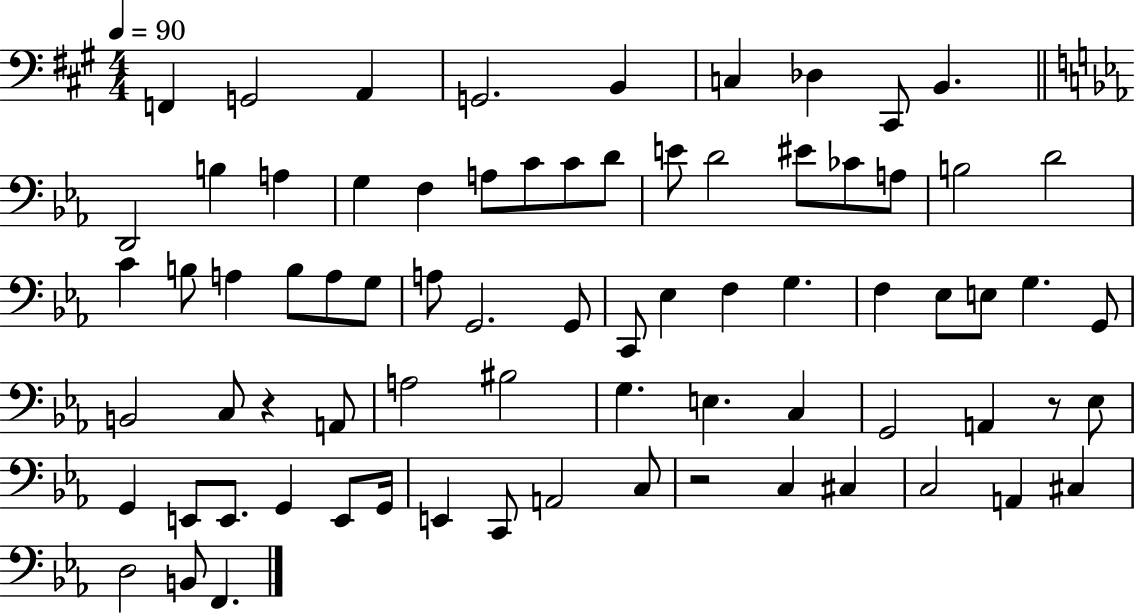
F2/q G2/h A2/q G2/h. B2/q C3/q Db3/q C#2/e B2/q. D2/h B3/q A3/q G3/q F3/q A3/e C4/e C4/e D4/e E4/e D4/h E#4/e Cb4/e A3/e B3/h D4/h C4/q B3/e A3/q B3/e A3/e G3/e A3/e G2/h. G2/e C2/e Eb3/q F3/q G3/q. F3/q Eb3/e E3/e G3/q. G2/e B2/h C3/e R/q A2/e A3/h B#3/h G3/q. E3/q. C3/q G2/h A2/q R/e Eb3/e G2/q E2/e E2/e. G2/q E2/e G2/s E2/q C2/e A2/h C3/e R/h C3/q C#3/q C3/h A2/q C#3/q D3/h B2/e F2/q.